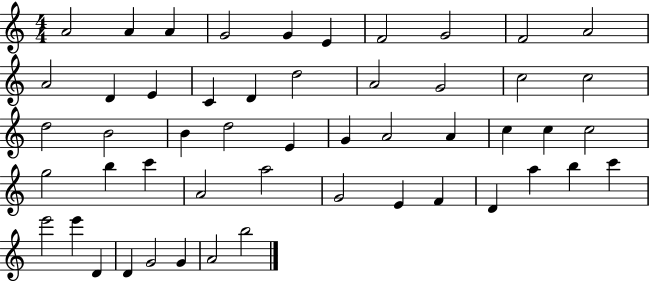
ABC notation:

X:1
T:
M:4/4
L:1/8
K:C
A4 A2 A2 | G4 G2 E2 | F4 G4 | F4 A4 |
A4 D2 E2 | C2 D2 d4 | A4 G4 | c4 c4 |
d4 B4 | B2 d4 E2 | G2 A4 A2 | c2 c2 c4 |
g4 b2 c'2 | A4 a4 | G4 E2 F2 | D2 a2 b2 c'2 |
e'4 e'2 D2 | D2 G4 G2 | A4 b4 |]